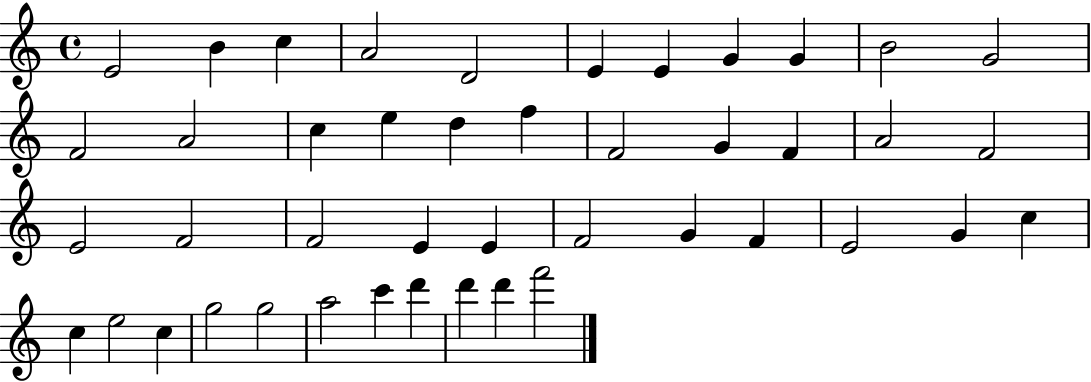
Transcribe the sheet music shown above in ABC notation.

X:1
T:
M:C
L:1/8
K:C
E4 B2 c2 | A4 D4 | E2 E2 G2 G2 | B4 G4 |
F4 A4 | c2 e2 d2 f2 | F4 G2 F2 | A4 F4 |
E4 F4 | F4 E2 E2 | F4 G2 F2 | E4 G2 c2 |
c2 e4 c2 | g4 g4 | a4 c'2 d'2 | d'2 d'2 f'4 |]